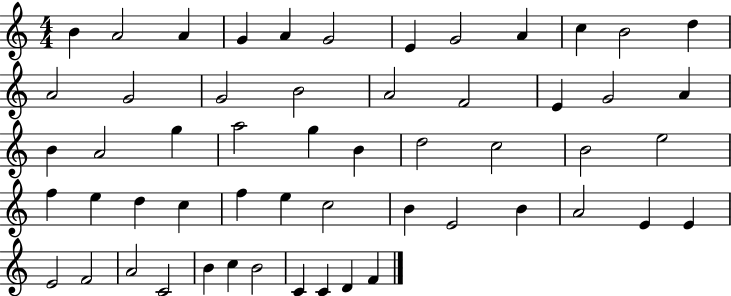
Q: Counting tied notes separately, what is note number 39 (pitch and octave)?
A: B4